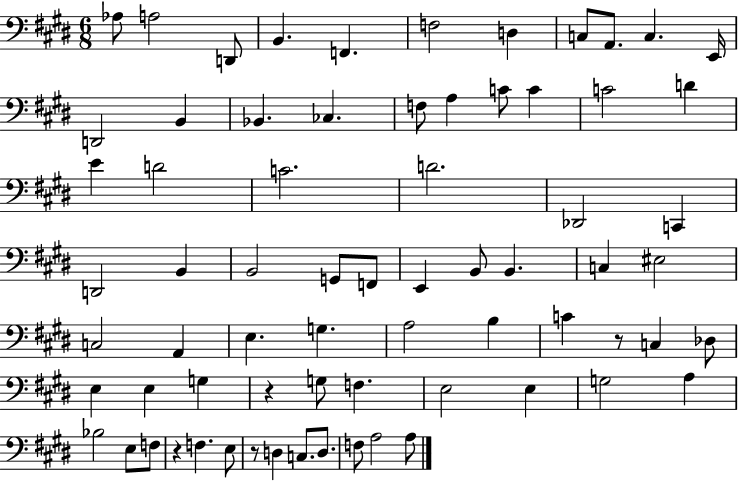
X:1
T:
M:6/8
L:1/8
K:E clef=bass
_A, =A,4 =D,, | B,,3 =F,,3 | =F,4 =D,2 | =C, A,,3/2 =C,3 E,,/2 |
=D,,4 B,,2 | _B,,3 _C,3 | =F, A,2 =C =C2 | =C4 =D2 |
E2 =D4 | =C6 | =D6 | _D,,4 =C,,2 |
=D,,4 B,,2 | B,,4 =G,, =F,, | E,,2 B,, B,,3 | =C,2 ^E,4 |
=C,4 A,,2 | E,3 =G,3 | A,4 B,2 | =C2 z =C,2 _D, |
E,2 E,2 =G,2 | z2 =G, =F,3 | E,4 E,2 | =G,4 A,2 |
_B,4 E, =F, | z2 =F,3 E, | z =D,2 =C,3/2 =D,3/2 | =F, A,4 A, |]